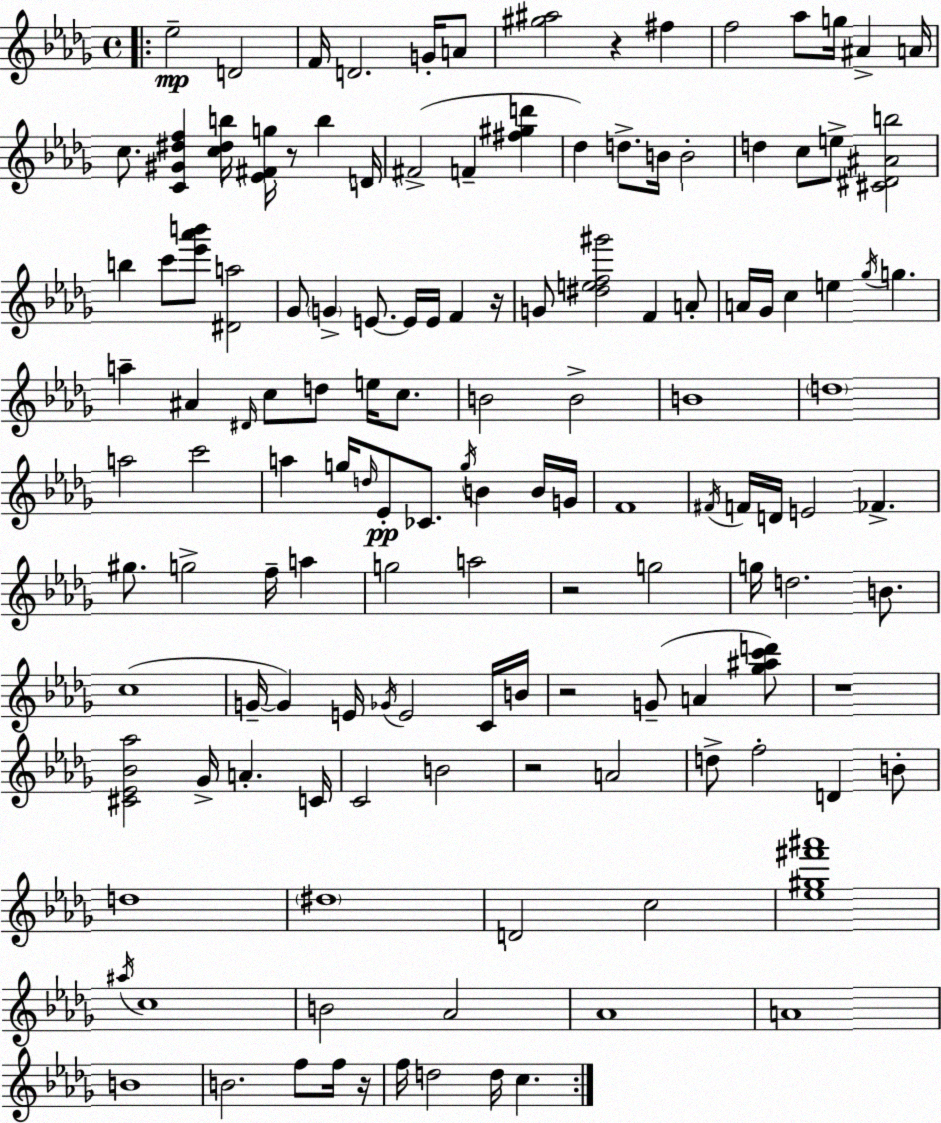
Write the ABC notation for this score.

X:1
T:
M:C
L:1/8
K:Bbm
|: !mp!!tenuto!e4 =D4 | F/2 =D6 .=G/2 =A | [^g^a]4 z2 ^f2 | f4 a =g/2 !accent!^A2 =A/2 |
c3/2 [C^G^df]2 [c^d=b]/2 [E^F=g]/2 z =b2 =D/2 | (!accent!^F4 !tenuto!=F2 [^f^g=d']2 | d2) !accent!=d3/2 =B/2 .=B4 | =d2 c !accent!=e [^C^D^A=b]4 |
=b2 c' [e'a'=b'] [^D=a]4 | G !accent!=G2 =E3/2- =E/2 =E/2 F2 z/2 | =G [^d=ef^g']4 F2 .=A | =A/2 G/2 c2 =e2 {/g/2} =g3 |
!tenuto!=a2 ^A2 {^D/2} c =d =e/2 c3/2 | =B4 !accent!=B4 | =B8 | =d8 |
=a4 c'4 | =a2 =g/2 {=d/2} !pp!.E _C3/2 {/=g/2} =B2 =B/2 =G/2 | F8 | {/^F/2} =F/2 =D/2 =E4 !accent!_F3 |
^g3/2 !accent!=g4 !tenuto!f/2 =a2 | =g4 =a4 | z4 =g4 | =g/2 =d6 =B3/2 |
(c8 | !tenuto!=G/2- =G2) =E/2 {/_G/2} =E4 C/2 =B/2 | z4 (!tenuto!=G =A2 [_g^ac'=d']) | z8 |
[^CEBa]4 !accent!G/2 .=A3 =C/2 | C4 =B4 | z4 =A4 | !accent!=d .f4 =D2 .=B |
=d8 | ^d8 | =D4 c4 | [e^g^f'^a']8 |
{/^a/2} c8 | =B4 A4 | A8 | =A8 |
=B8 | =B6 f f/2 z/2 | f/2 =d4 =d/2 c3 :|